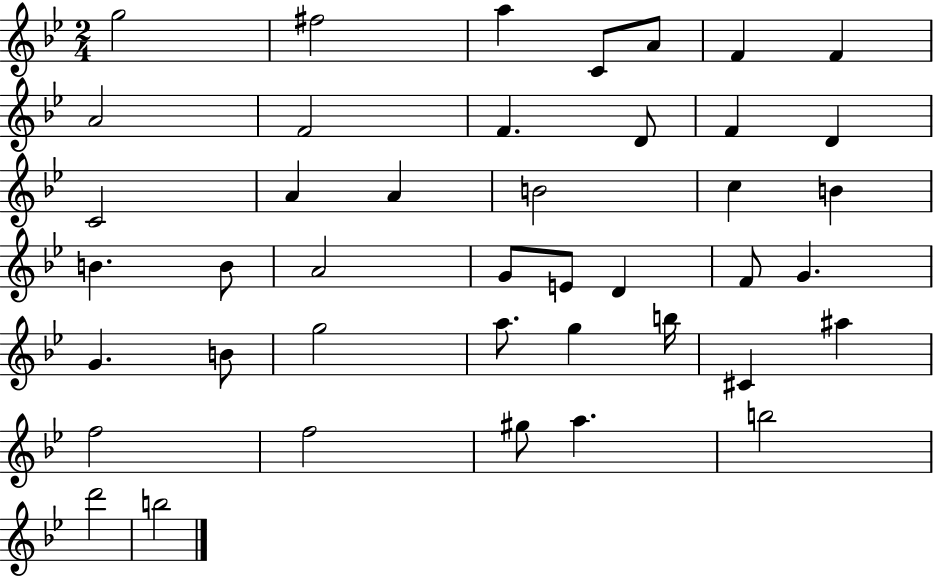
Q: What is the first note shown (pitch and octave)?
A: G5